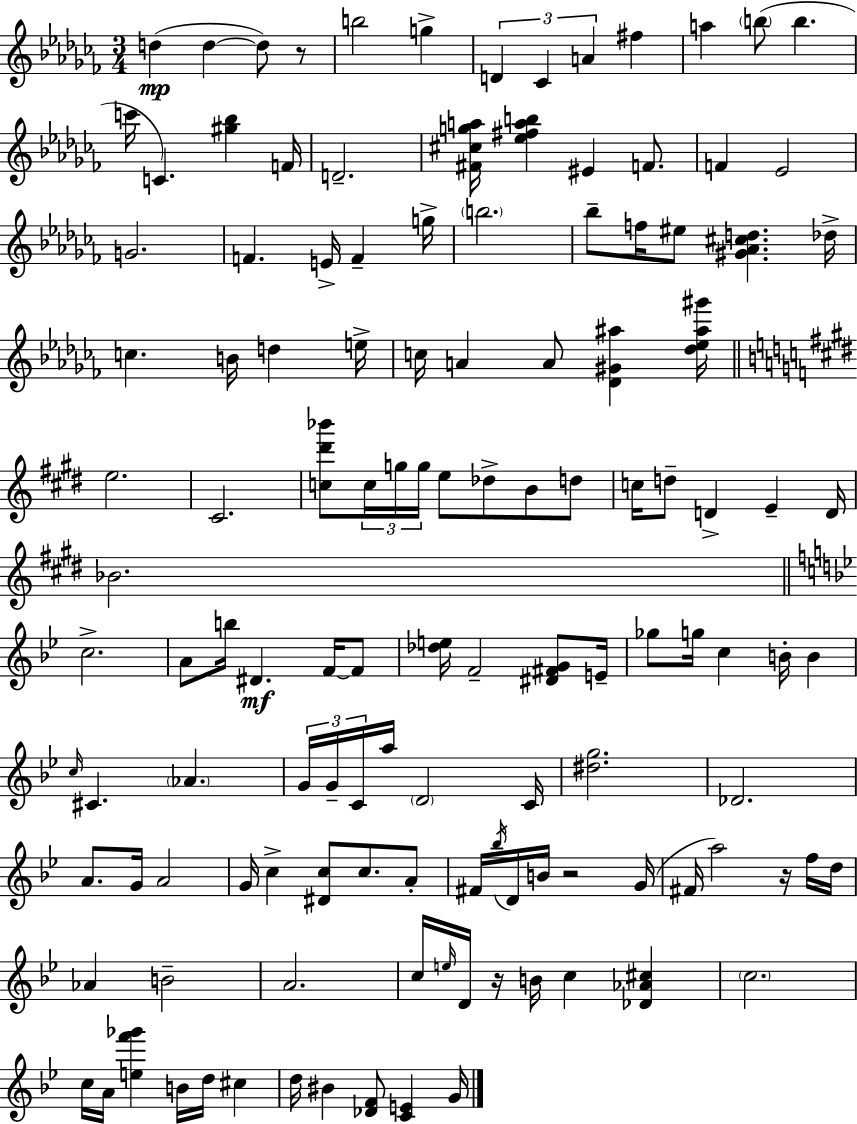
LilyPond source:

{
  \clef treble
  \numericTimeSignature
  \time 3/4
  \key aes \minor
  d''4(\mp d''4~ d''8) r8 | b''2 g''4-> | \tuplet 3/2 { d'4 ces'4 a'4 } fis''4 | a''4 \parenthesize b''8( b''4. | \break c'''16 c'4.) <gis'' bes''>4 f'16 | d'2.-- | <fis' cis'' g'' a''>16 <ees'' fis'' a'' b''>4 eis'4 f'8. | f'4 ees'2 | \break g'2. | f'4. e'16-> f'4-- g''16-> | \parenthesize b''2. | bes''8-- f''16 eis''8 <gis' aes' cis'' d''>4. des''16-> | \break c''4. b'16 d''4 e''16-> | c''16 a'4 a'8 <des' gis' ais''>4 <des'' ees'' ais'' gis'''>16 | \bar "||" \break \key e \major e''2. | cis'2. | <c'' dis''' bes'''>8 \tuplet 3/2 { c''16 g''16 g''16 } e''8 des''8-> b'8 d''8 | c''16 d''8-- d'4-> e'4-- d'16 | \break bes'2. | \bar "||" \break \key bes \major c''2.-> | a'8 b''16 dis'4.\mf f'16~ f'8 | <des'' e''>16 f'2-- <dis' fis' g'>8 e'16-- | ges''8 g''16 c''4 b'16-. b'4 | \break \grace { c''16 } cis'4. \parenthesize aes'4. | \tuplet 3/2 { g'16 g'16-- c'16 } a''16 \parenthesize d'2 c'16 | <dis'' g''>2. | des'2. | \break a'8. g'16 a'2 | g'16 c''4-> <dis' c''>8 c''8. a'8-. | fis'16 \acciaccatura { bes''16 } d'16 b'16 r2 g'16( | fis'16 a''2) r16 f''16 d''16 | \break aes'4 b'2-- | a'2. | c''16 \grace { e''16 } d'16 r16 b'16 c''4 <des' aes' cis''>4 | \parenthesize c''2. | \break c''16 a'16 <e'' f''' ges'''>4 b'16 d''16 cis''4 | d''16 bis'4 <des' f'>8 <c' e'>4 g'16 | \bar "|."
}